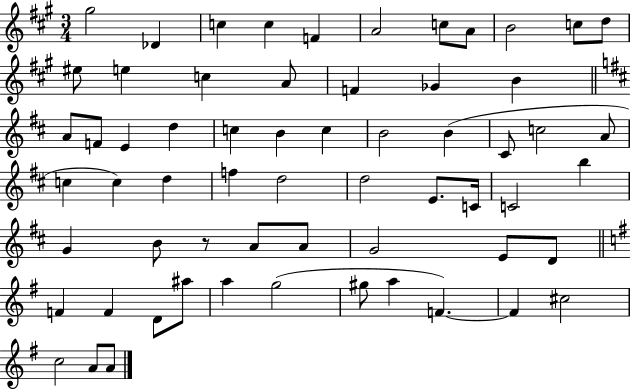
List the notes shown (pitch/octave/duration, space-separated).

G#5/h Db4/q C5/q C5/q F4/q A4/h C5/e A4/e B4/h C5/e D5/e E#5/e E5/q C5/q A4/e F4/q Gb4/q B4/q A4/e F4/e E4/q D5/q C5/q B4/q C5/q B4/h B4/q C#4/e C5/h A4/e C5/q C5/q D5/q F5/q D5/h D5/h E4/e. C4/s C4/h B5/q G4/q B4/e R/e A4/e A4/e G4/h E4/e D4/e F4/q F4/q D4/e A#5/e A5/q G5/h G#5/e A5/q F4/q. F4/q C#5/h C5/h A4/e A4/e